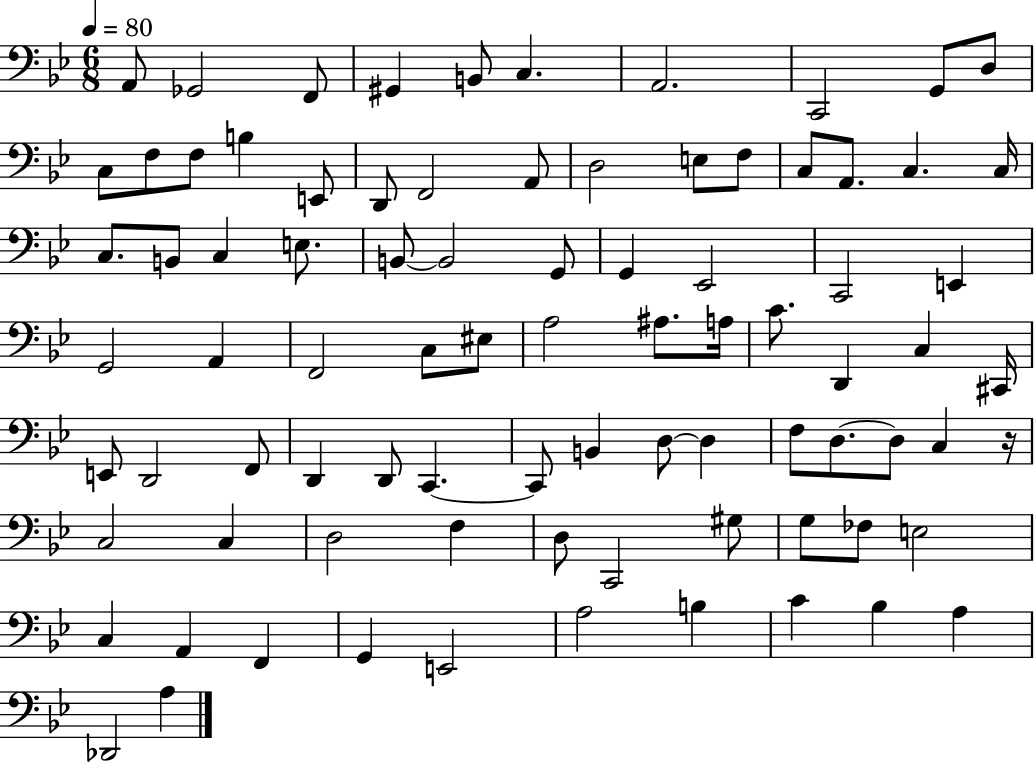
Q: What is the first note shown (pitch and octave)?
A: A2